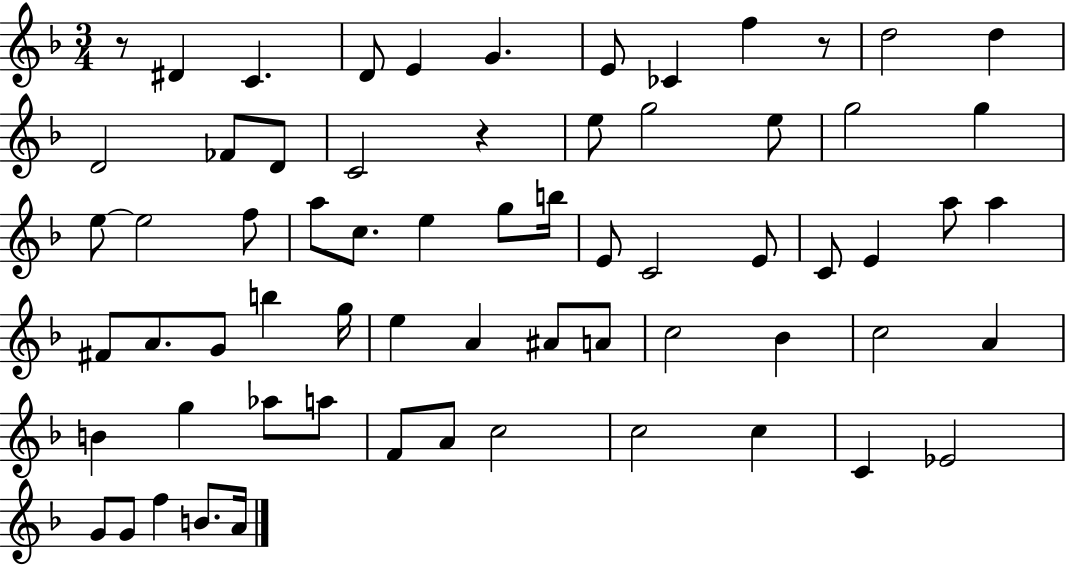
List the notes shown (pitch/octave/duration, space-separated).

R/e D#4/q C4/q. D4/e E4/q G4/q. E4/e Cb4/q F5/q R/e D5/h D5/q D4/h Fb4/e D4/e C4/h R/q E5/e G5/h E5/e G5/h G5/q E5/e E5/h F5/e A5/e C5/e. E5/q G5/e B5/s E4/e C4/h E4/e C4/e E4/q A5/e A5/q F#4/e A4/e. G4/e B5/q G5/s E5/q A4/q A#4/e A4/e C5/h Bb4/q C5/h A4/q B4/q G5/q Ab5/e A5/e F4/e A4/e C5/h C5/h C5/q C4/q Eb4/h G4/e G4/e F5/q B4/e. A4/s